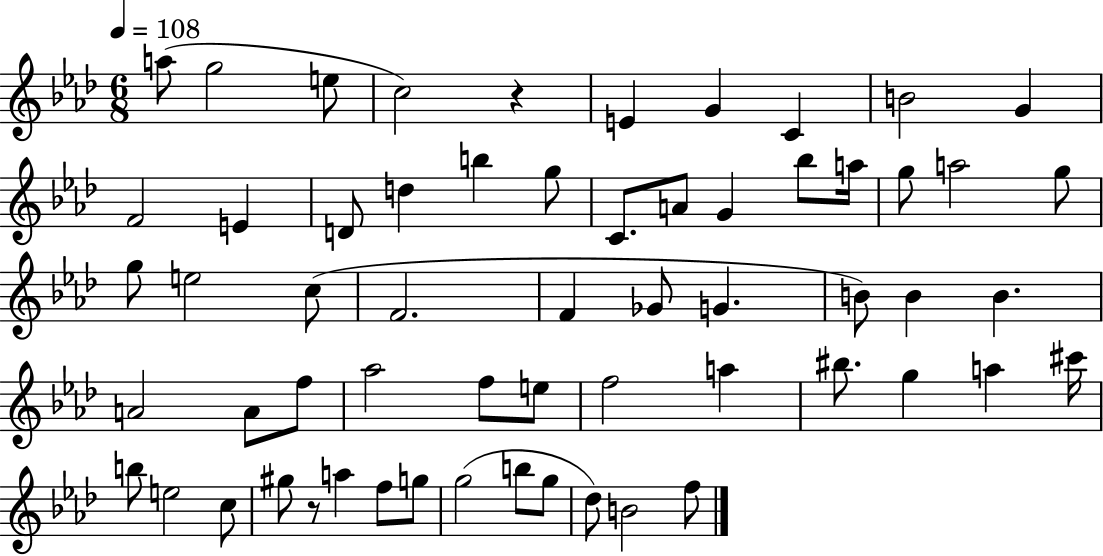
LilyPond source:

{
  \clef treble
  \numericTimeSignature
  \time 6/8
  \key aes \major
  \tempo 4 = 108
  a''8( g''2 e''8 | c''2) r4 | e'4 g'4 c'4 | b'2 g'4 | \break f'2 e'4 | d'8 d''4 b''4 g''8 | c'8. a'8 g'4 bes''8 a''16 | g''8 a''2 g''8 | \break g''8 e''2 c''8( | f'2. | f'4 ges'8 g'4. | b'8) b'4 b'4. | \break a'2 a'8 f''8 | aes''2 f''8 e''8 | f''2 a''4 | bis''8. g''4 a''4 cis'''16 | \break b''8 e''2 c''8 | gis''8 r8 a''4 f''8 g''8 | g''2( b''8 g''8 | des''8) b'2 f''8 | \break \bar "|."
}